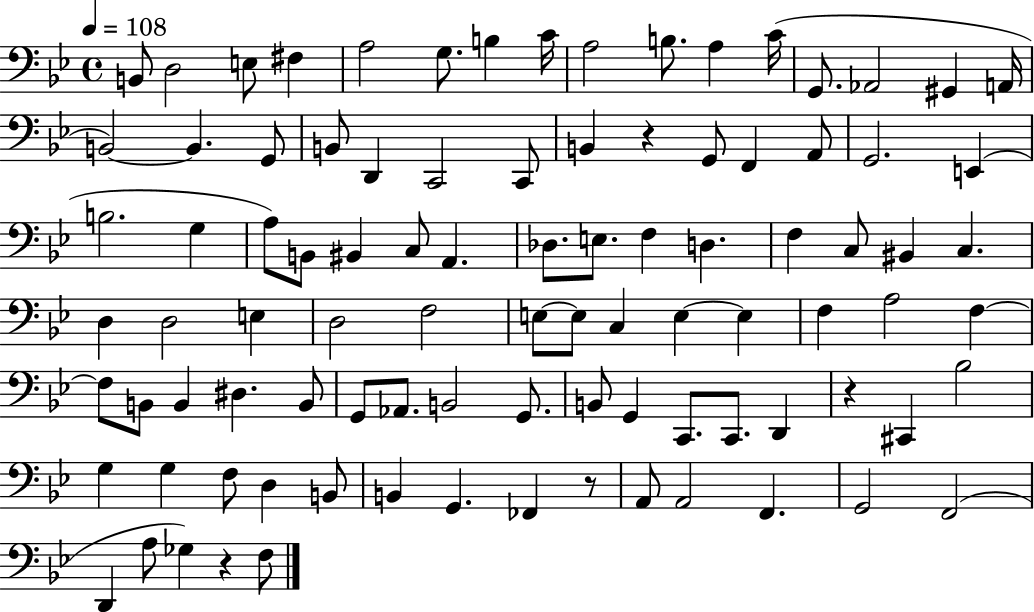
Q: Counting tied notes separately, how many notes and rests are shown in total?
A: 94